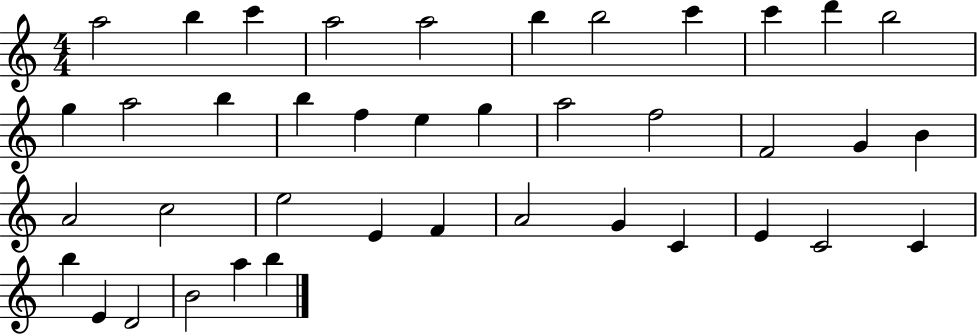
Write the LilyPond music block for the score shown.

{
  \clef treble
  \numericTimeSignature
  \time 4/4
  \key c \major
  a''2 b''4 c'''4 | a''2 a''2 | b''4 b''2 c'''4 | c'''4 d'''4 b''2 | \break g''4 a''2 b''4 | b''4 f''4 e''4 g''4 | a''2 f''2 | f'2 g'4 b'4 | \break a'2 c''2 | e''2 e'4 f'4 | a'2 g'4 c'4 | e'4 c'2 c'4 | \break b''4 e'4 d'2 | b'2 a''4 b''4 | \bar "|."
}